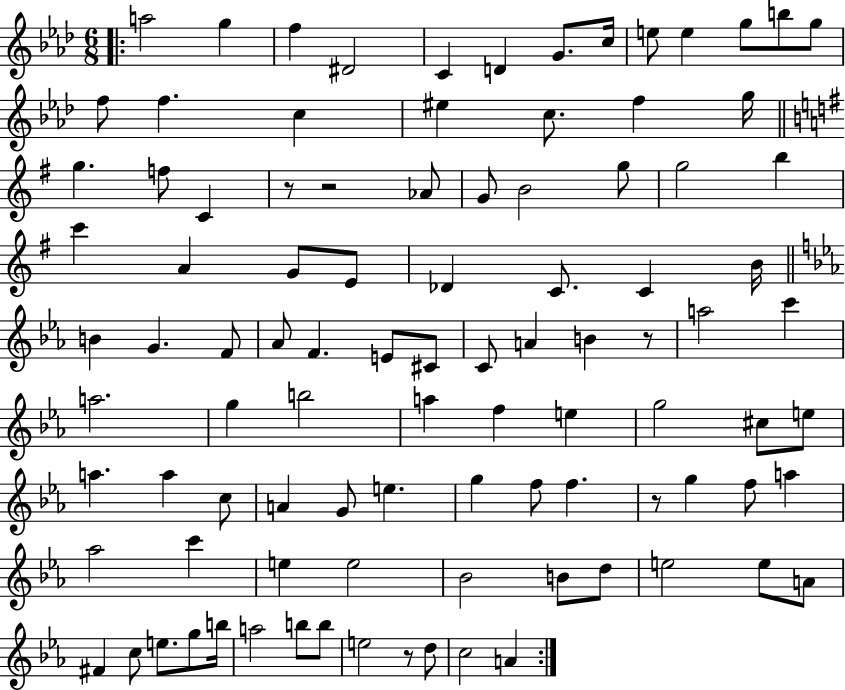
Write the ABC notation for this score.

X:1
T:
M:6/8
L:1/8
K:Ab
|: =a4 g2 | f2 ^D4 | C2 =D2 G3/2 c/2 | =e =e2 g =b g |
f f3 c2 | ^e2 c3/2 f2 g/2 ||
K:Em
g3 =f C2 | z z4 _A | G B4 g | g4 b2 |
c'2 A2 G E | _D2 C3/2 C2 B/2 ||
K:Eb
=B2 G3 F | A F3 =E ^C | C =A2 =B2 z | =a4 c'2 |
=a6 | g2 =b4 | =a2 f2 =e2 | g4 ^c =e |
=a3 =a2 c | =A2 G =e3 | g2 f f3 | z g2 f =a2 |
a4 c'2 | =e2 =e4 | B4 =B d | =e4 =e =A |
^F2 c =e3/2 g =b/2 | =a4 =b =b | =e4 z d | c4 =A2 :|